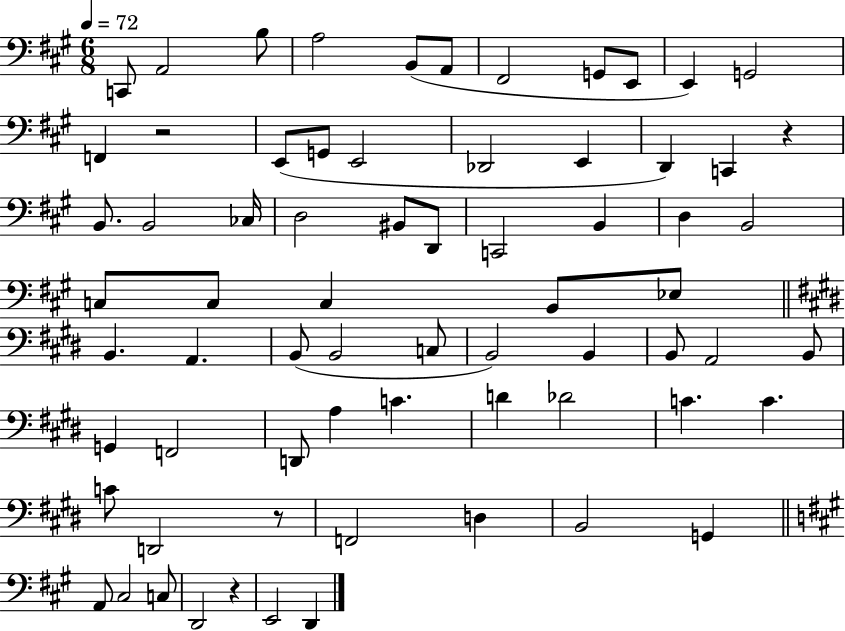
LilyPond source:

{
  \clef bass
  \numericTimeSignature
  \time 6/8
  \key a \major
  \tempo 4 = 72
  c,8 a,2 b8 | a2 b,8( a,8 | fis,2 g,8 e,8 | e,4) g,2 | \break f,4 r2 | e,8( g,8 e,2 | des,2 e,4 | d,4) c,4 r4 | \break b,8. b,2 ces16 | d2 bis,8 d,8 | c,2 b,4 | d4 b,2 | \break c8 c8 c4 b,8 ees8 | \bar "||" \break \key e \major b,4. a,4. | b,8( b,2 c8 | b,2) b,4 | b,8 a,2 b,8 | \break g,4 f,2 | d,8 a4 c'4. | d'4 des'2 | c'4. c'4. | \break c'8 d,2 r8 | f,2 d4 | b,2 g,4 | \bar "||" \break \key a \major a,8 cis2 c8 | d,2 r4 | e,2 d,4 | \bar "|."
}